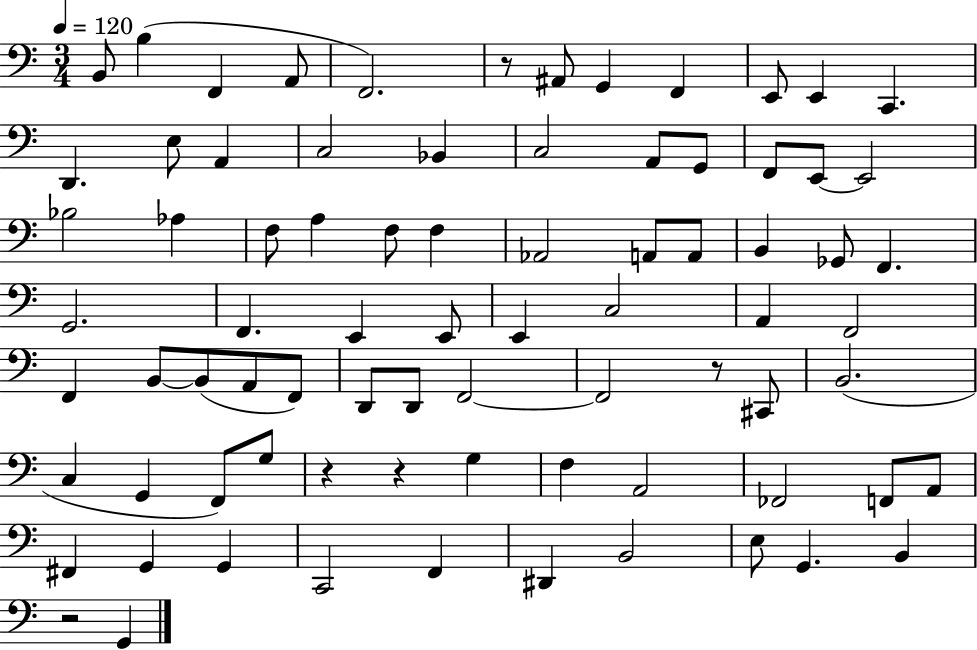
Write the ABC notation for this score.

X:1
T:
M:3/4
L:1/8
Q:1/4=120
K:C clef=bass
B,, (B,2 F,,2 A,, | F,,6) | z ^A,, G,,2 F,,2 | E,, E,,2 C,,3 |
D,,3 E, A,,2 | C,4 _B,,2 | C,4 A,, G,, | F,, E,,- E,,4 |
_B,4 _A,2 | F, A,2 F, F,2 | _A,,4 =A,, =A,, | B,,2 _G,, F,,3 |
G,,6 | F,,3 E,,2 E,, | E,,2 C,4 | A,,2 F,,4 |
F,,2 B,,- (B,, A,, F,,) | D,, D,, F,,4- | F,,4 z ^C,, | (B,,6 |
C,2 G,,2 F,,) G, | z2 z2 G,2 | F,2 A,,4 | _F,,4 =F,, A,, |
^F,,2 G,,2 G,,2 | C,,4 F,,2 | ^D,,2 B,,4 | E, G,,3 B,,2 |
z4 G,,2 |]